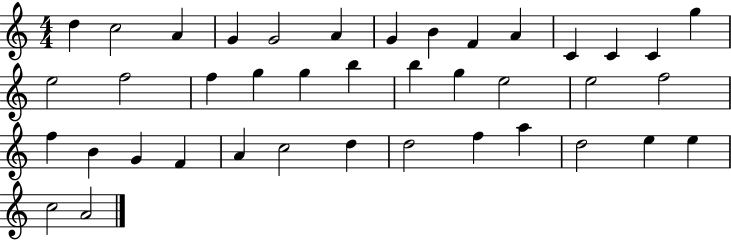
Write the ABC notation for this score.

X:1
T:
M:4/4
L:1/8
K:C
d2 c4 A2 | G2 G4 A2 | G2 B2 F2 A2 | C2 C2 C2 g2 |
e4 f4 | f2 g2 g2 b2 | b2 g2 e4 | e4 f4 |
f2 B2 G2 F2 | A2 c4 d2 | d4 f2 a2 | d4 e2 e2 |
c4 A4 |]